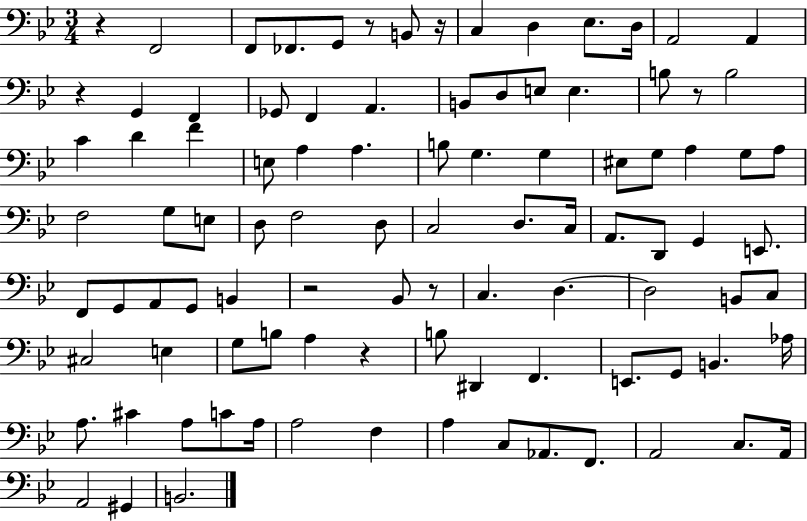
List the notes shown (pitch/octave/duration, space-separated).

R/q F2/h F2/e Fb2/e. G2/e R/e B2/e R/s C3/q D3/q Eb3/e. D3/s A2/h A2/q R/q G2/q F2/q Gb2/e F2/q A2/q. B2/e D3/e E3/e E3/q. B3/e R/e B3/h C4/q D4/q F4/q E3/e A3/q A3/q. B3/e G3/q. G3/q E#3/e G3/e A3/q G3/e A3/e F3/h G3/e E3/e D3/e F3/h D3/e C3/h D3/e. C3/s A2/e. D2/e G2/q E2/e. F2/e G2/e A2/e G2/e B2/q R/h Bb2/e R/e C3/q. D3/q. D3/h B2/e C3/e C#3/h E3/q G3/e B3/e A3/q R/q B3/e D#2/q F2/q. E2/e. G2/e B2/q. Ab3/s A3/e. C#4/q A3/e C4/e A3/s A3/h F3/q A3/q C3/e Ab2/e. F2/e. A2/h C3/e. A2/s A2/h G#2/q B2/h.